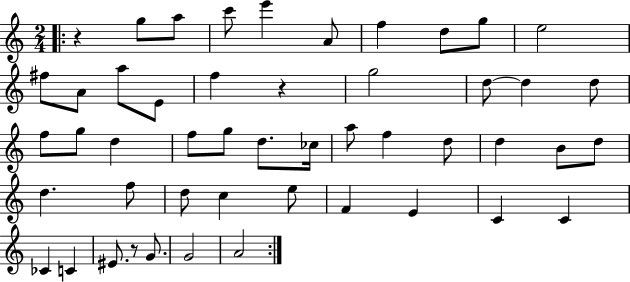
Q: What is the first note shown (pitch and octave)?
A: G5